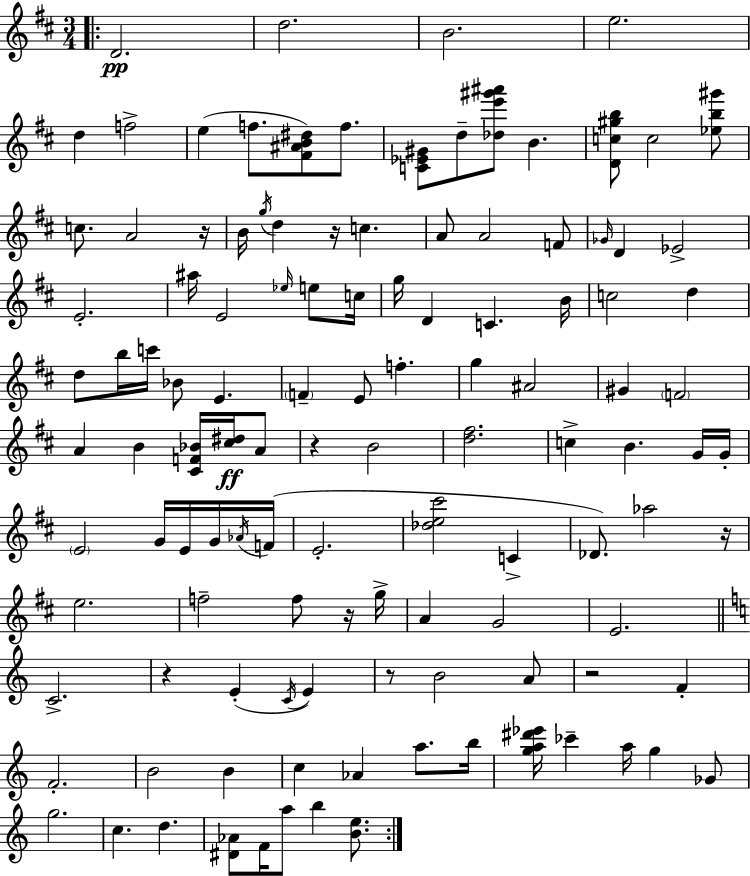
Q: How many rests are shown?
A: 8